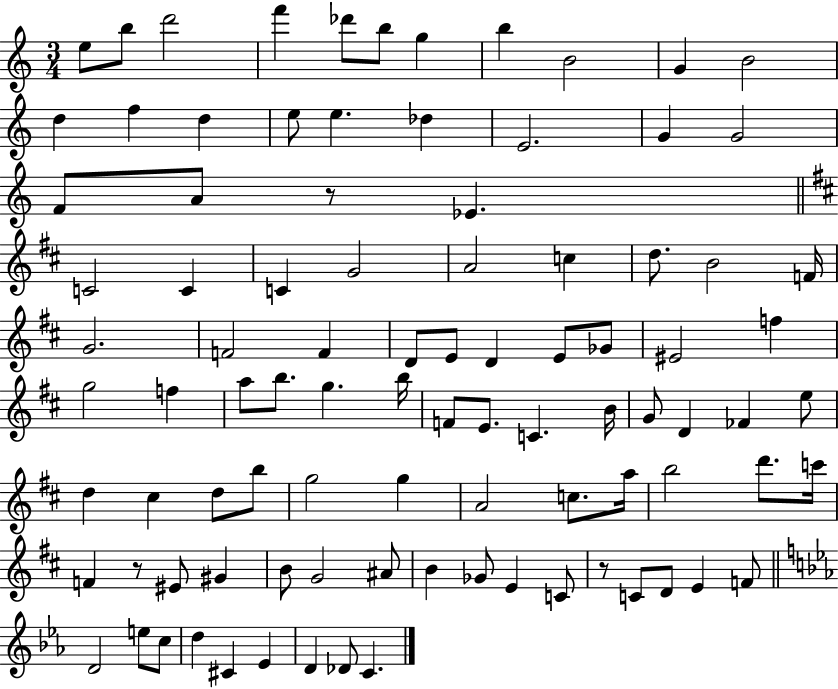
{
  \clef treble
  \numericTimeSignature
  \time 3/4
  \key c \major
  e''8 b''8 d'''2 | f'''4 des'''8 b''8 g''4 | b''4 b'2 | g'4 b'2 | \break d''4 f''4 d''4 | e''8 e''4. des''4 | e'2. | g'4 g'2 | \break f'8 a'8 r8 ees'4. | \bar "||" \break \key d \major c'2 c'4 | c'4 g'2 | a'2 c''4 | d''8. b'2 f'16 | \break g'2. | f'2 f'4 | d'8 e'8 d'4 e'8 ges'8 | eis'2 f''4 | \break g''2 f''4 | a''8 b''8. g''4. b''16 | f'8 e'8. c'4. b'16 | g'8 d'4 fes'4 e''8 | \break d''4 cis''4 d''8 b''8 | g''2 g''4 | a'2 c''8. a''16 | b''2 d'''8. c'''16 | \break f'4 r8 eis'8 gis'4 | b'8 g'2 ais'8 | b'4 ges'8 e'4 c'8 | r8 c'8 d'8 e'4 f'8 | \break \bar "||" \break \key ees \major d'2 e''8 c''8 | d''4 cis'4 ees'4 | d'4 des'8 c'4. | \bar "|."
}